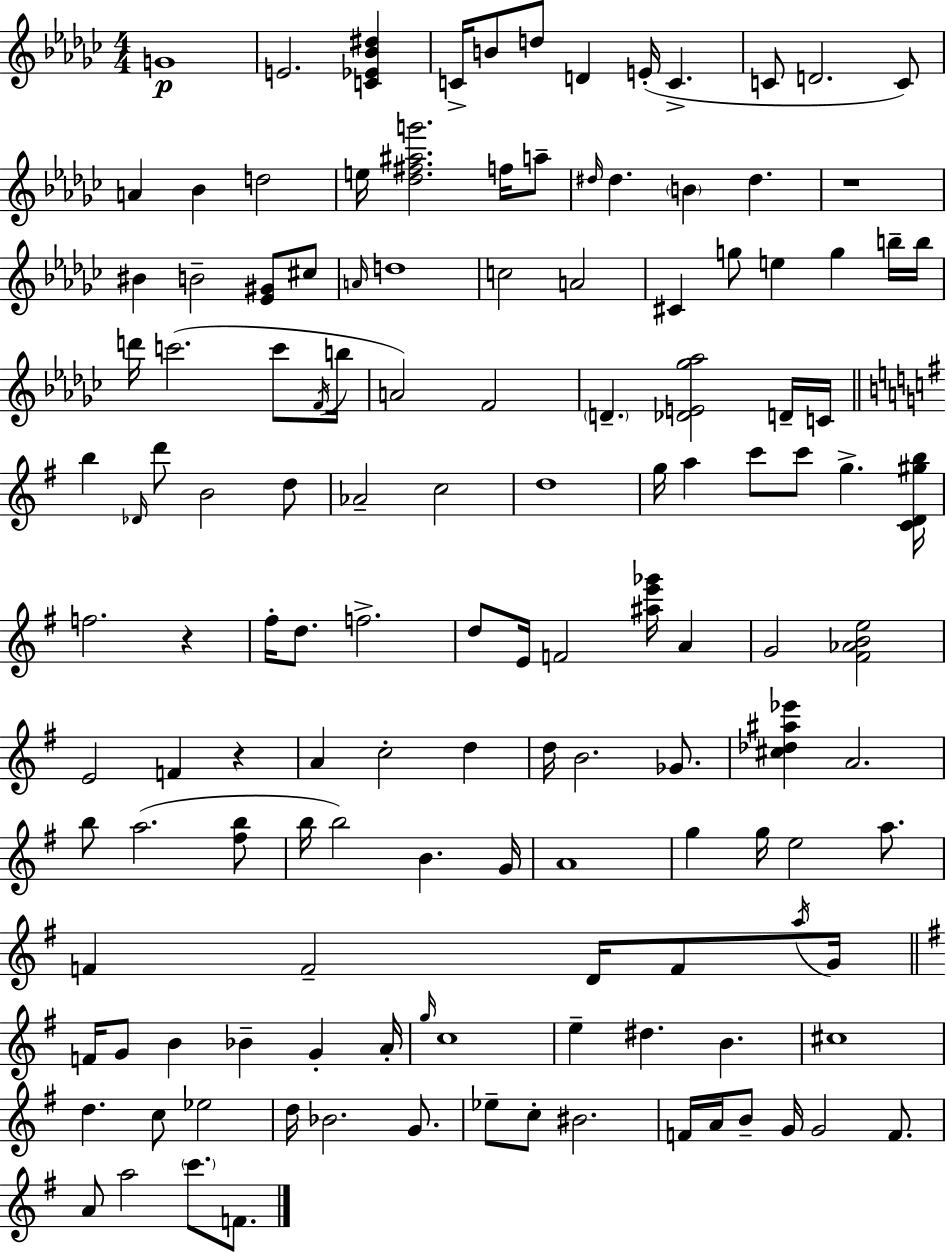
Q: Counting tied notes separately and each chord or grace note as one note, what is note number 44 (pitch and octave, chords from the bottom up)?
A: F4